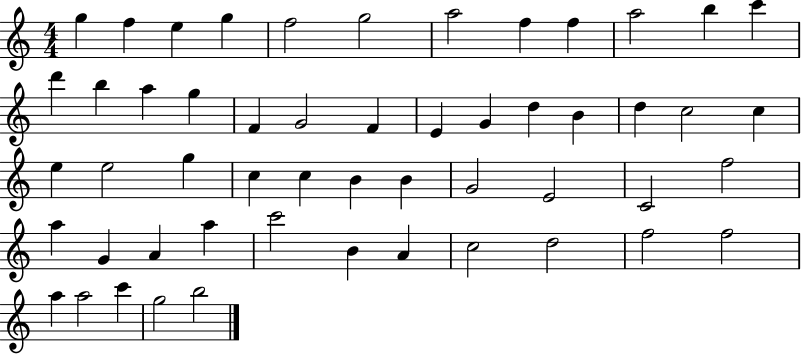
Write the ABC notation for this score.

X:1
T:
M:4/4
L:1/8
K:C
g2 f2 e2 g2 | f4 g4 | a4 f2 f2 | a4 b2 c'2 |
d'2 b2 a2 g2 | F2 G4 F2 | E2 G2 d2 B2 | d2 c4 c2 |
e2 e4 g2 | c2 c2 B2 B2 | G4 E4 | C4 f4 |
a2 G2 A2 a2 | c'4 B2 A2 | c4 d4 | f4 f4 |
a2 a4 c'2 | g4 b4 |]